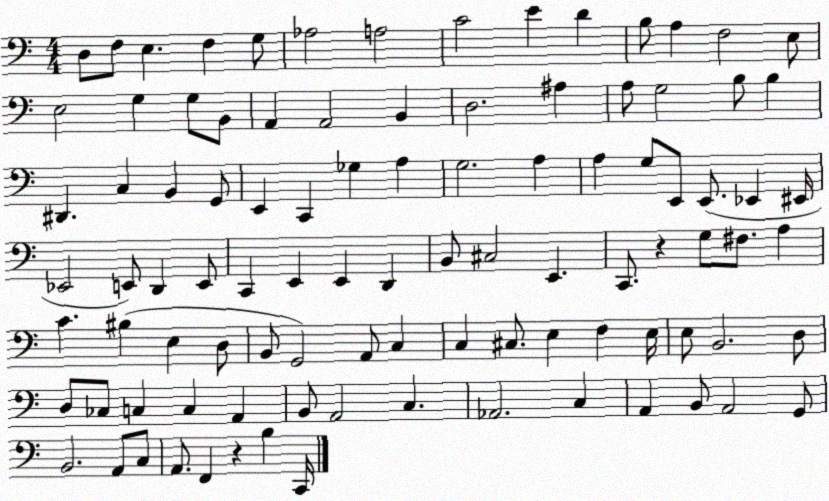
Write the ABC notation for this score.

X:1
T:
M:4/4
L:1/8
K:C clef=bass
D, F, E,3 F,2 G, | _A,4 =A,4 | C4 E2 D2 | B, A,2 F,4 E, |
E,4 G,2 G, B,, | A,,2 A,,4 B,,2 | D,6 ^A,2 | A, G,4 B, B,2 |
^D,,3 C,2 B,,2 G,, | E,,2 C,,2 _G,2 A,2 | G,6 A,2 | A,2 G, E,, (E,,3/2 _E,,2 ^E,,/2 |
_E,,4 =E,,) D,,2 =E,, | C,,2 E,,2 E,,2 D,,2 | B,, ^C,4 E,,3 | C,,3/2 z2 G, ^F,3/2 A,2 |
C3 (^B,2 E,2 D, | B,, G,,4) A,, C,2 | C,2 ^C,3/2 E,2 F,2 E,/2 | E, B,,6 D, |
D, _C, =C,2 =C,2 A,,2 | B,, A,,4 C,3 | _A,,6 C,2 | A,,2 B,, A,,4 G,, |
B,,6 A,, C, | A,,3/2 F,,2 z2 B,2 C,,/2 |]